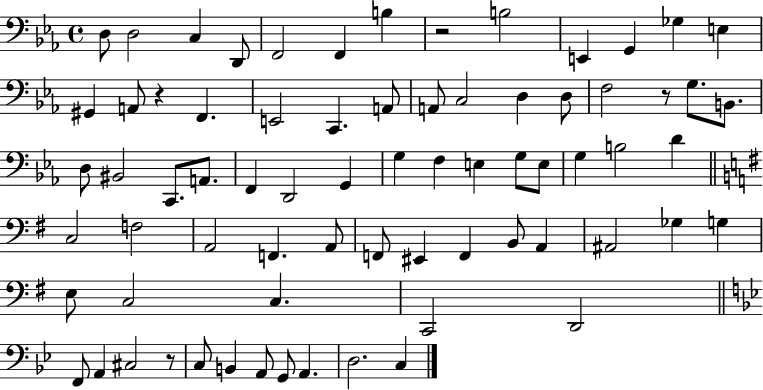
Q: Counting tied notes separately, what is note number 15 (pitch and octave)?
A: F2